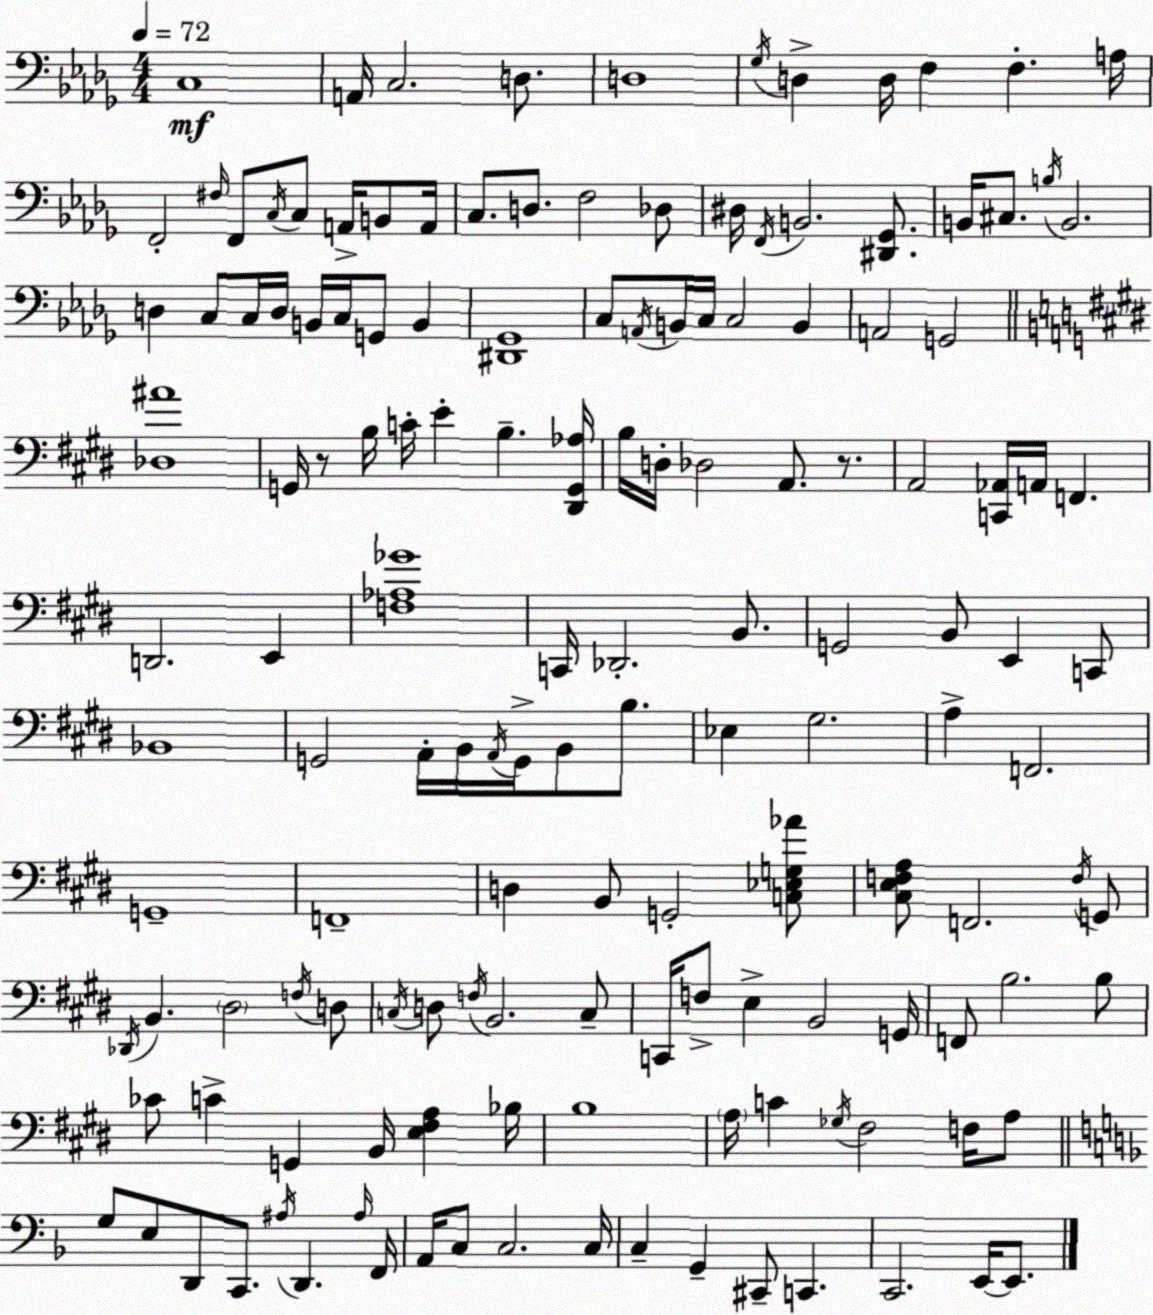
X:1
T:
M:4/4
L:1/8
Q:1/4=72
K:Bbm clef=bass
!mf!C,8 | =A,,/2 C,6 =D,3/2 | =D,8 | {/G,/2} !accent!=D,2 =D,/2 F,2 .F,3 =A,/2 |
.F,,4 {^F,/2} =F,, {/C,/2} C, !accent!=A,,/2 =B,, =A,,/2 | C,3/2 =D,3/2 F,4 _D, | ^D,/2 {/F,,/2} =B,,6 [^D,,G,,]3/2 | =B,,/2 ^C,3/2 {/=B,/2} =B,,6 |
=D,2 C, C,/2 =D,/2 =B,,/2 C,/2 =G,, =B,,2 | [^D,,G,,]8 | C, {/=A,,/2} =B,,/2 C,/2 C,4 =B,,2 | =A,,4 =G,,4 ||
K:E clef=bass
[_D,^A]8 | =G,,/2 z B,/2 .=C/2 .E2 !tenuto!B,3 [D,,=G,,_A,]/2 | B,/2 .=D,/2 _D,4 A,,3/2 z3/2 | A,,4 [=C,,_A,,]/2 =A,,/2 =F,,3 |
=D,,6 E,,2 | [=F,_A,_G]8 | =C,,/2 ._D,,6 B,,3/2 | =G,,4 B,, E,,2 =C,, |
_B,,8 | =G,,4 .A,,/2 B,,/2 {/A,,/2} !accent!=G,,/2 B,, B,3/2 | _E,2 G,6 | !accent!A,2 =F,,6 |
!tenuto!=G,,8 | !tenuto!=F,,8 | =D,2 B,, .=G,,4 [=C,_E,=G,_A] | [C,E,=F,A,] =F,,6 {/=F,/2} =G,, |
{/_D,,/2} B,,3 ^D,4 {/=F,/2} =D, | {/=C,/2} =D, {/=F,/2} B,,6 !tenuto!=C, | =C,,/2 !accent!=F, !accent!E,2 B,,4 =G,,/2 | =F,, B,6 B, |
_C !accent!=C2 =G,,2 B,,/2 [E,F,A,]2 _B,/2 | B,8 | A,/2 =C2 {/_G,/2} F,4 =F,/2 A, ||
K:Dm clef=bass
G, E, D,, C,,3/2 {/^A,/2} D,,3 {^A,/2} F,,/2 | A,,/2 C, C,6 C,/2 | !tenuto!C,2 !tenuto!G,,2 !tenuto!^C,, =C,,3 | C,,6 E,,/2- E,,3/2 |]